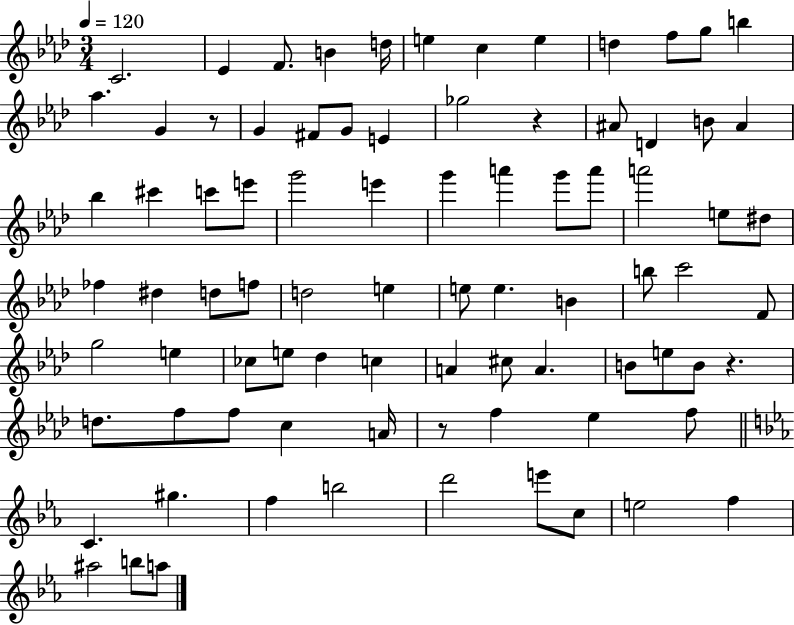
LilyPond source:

{
  \clef treble
  \numericTimeSignature
  \time 3/4
  \key aes \major
  \tempo 4 = 120
  c'2. | ees'4 f'8. b'4 d''16 | e''4 c''4 e''4 | d''4 f''8 g''8 b''4 | \break aes''4. g'4 r8 | g'4 fis'8 g'8 e'4 | ges''2 r4 | ais'8 d'4 b'8 ais'4 | \break bes''4 cis'''4 c'''8 e'''8 | g'''2 e'''4 | g'''4 a'''4 g'''8 a'''8 | a'''2 e''8 dis''8 | \break fes''4 dis''4 d''8 f''8 | d''2 e''4 | e''8 e''4. b'4 | b''8 c'''2 f'8 | \break g''2 e''4 | ces''8 e''8 des''4 c''4 | a'4 cis''8 a'4. | b'8 e''8 b'8 r4. | \break d''8. f''8 f''8 c''4 a'16 | r8 f''4 ees''4 f''8 | \bar "||" \break \key ees \major c'4. gis''4. | f''4 b''2 | d'''2 e'''8 c''8 | e''2 f''4 | \break ais''2 b''8 a''8 | \bar "|."
}